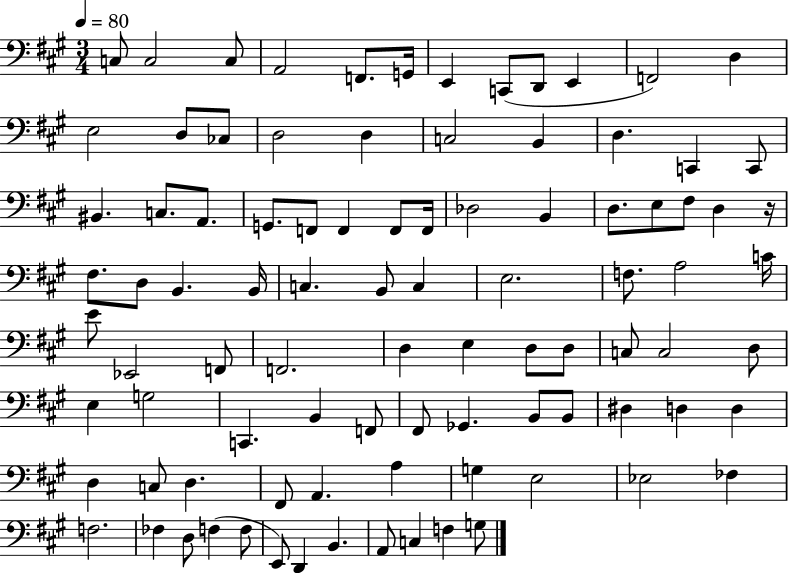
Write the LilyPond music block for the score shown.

{
  \clef bass
  \numericTimeSignature
  \time 3/4
  \key a \major
  \tempo 4 = 80
  c8 c2 c8 | a,2 f,8. g,16 | e,4 c,8( d,8 e,4 | f,2) d4 | \break e2 d8 ces8 | d2 d4 | c2 b,4 | d4. c,4 c,8 | \break bis,4. c8. a,8. | g,8. f,8 f,4 f,8 f,16 | des2 b,4 | d8. e8 fis8 d4 r16 | \break fis8. d8 b,4. b,16 | c4. b,8 c4 | e2. | f8. a2 c'16 | \break e'8 ees,2 f,8 | f,2. | d4 e4 d8 d8 | c8 c2 d8 | \break e4 g2 | c,4. b,4 f,8 | fis,8 ges,4. b,8 b,8 | dis4 d4 d4 | \break d4 c8 d4. | fis,8 a,4. a4 | g4 e2 | ees2 fes4 | \break f2. | fes4 d8 f4( f8 | e,8) d,4 b,4. | a,8 c4 f4 g8 | \break \bar "|."
}